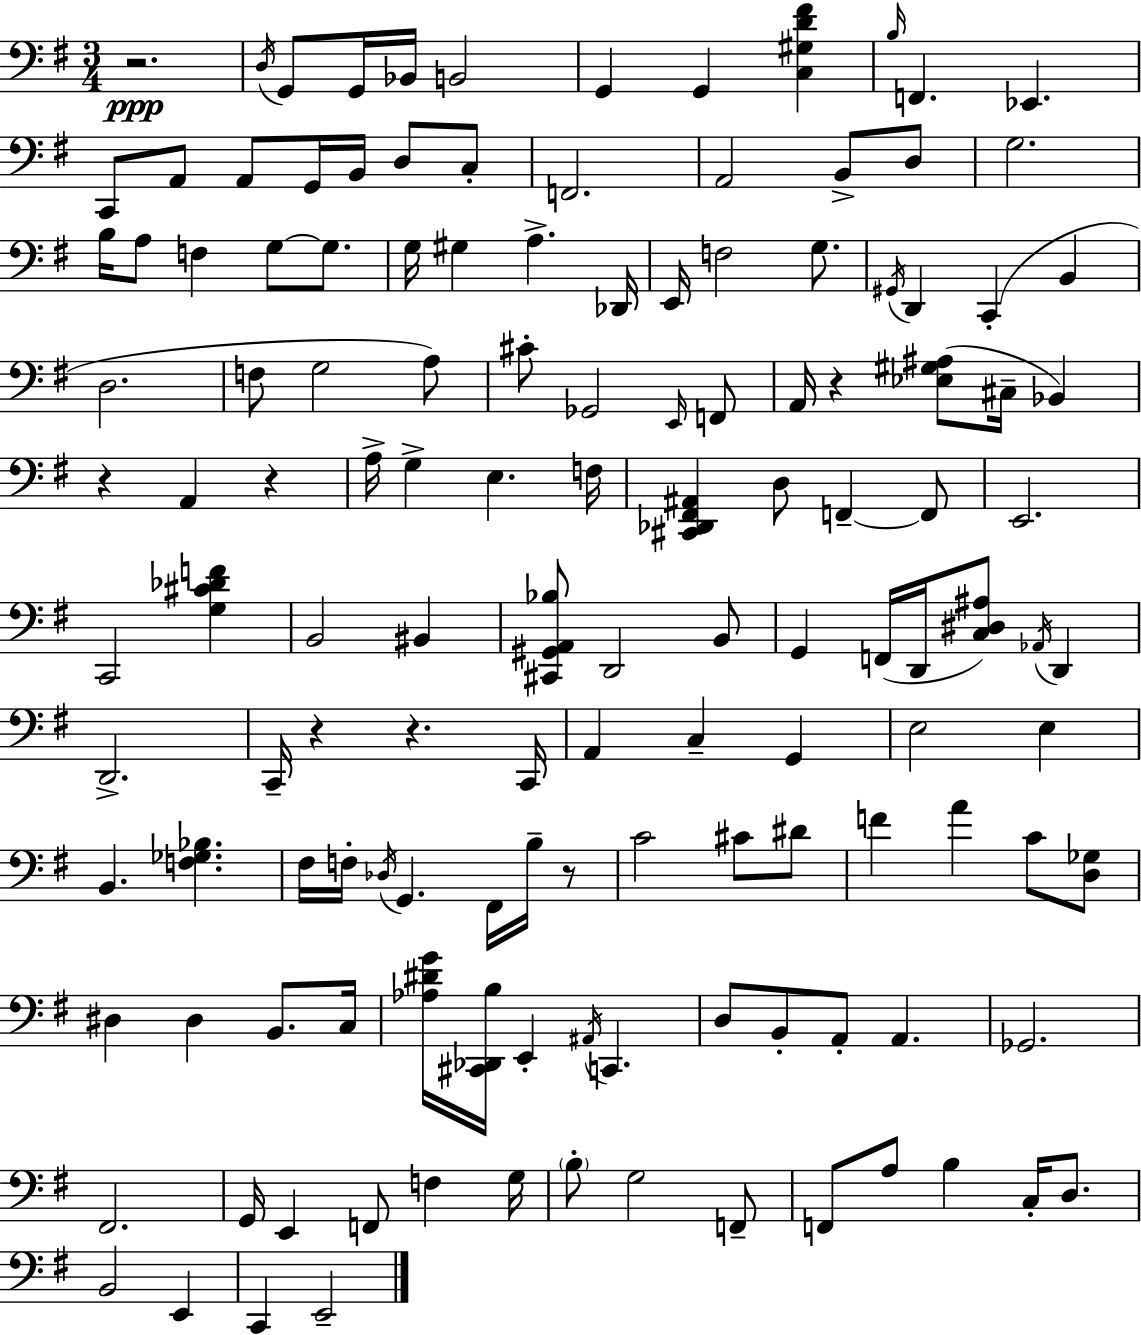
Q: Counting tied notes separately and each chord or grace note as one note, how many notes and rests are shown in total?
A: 136